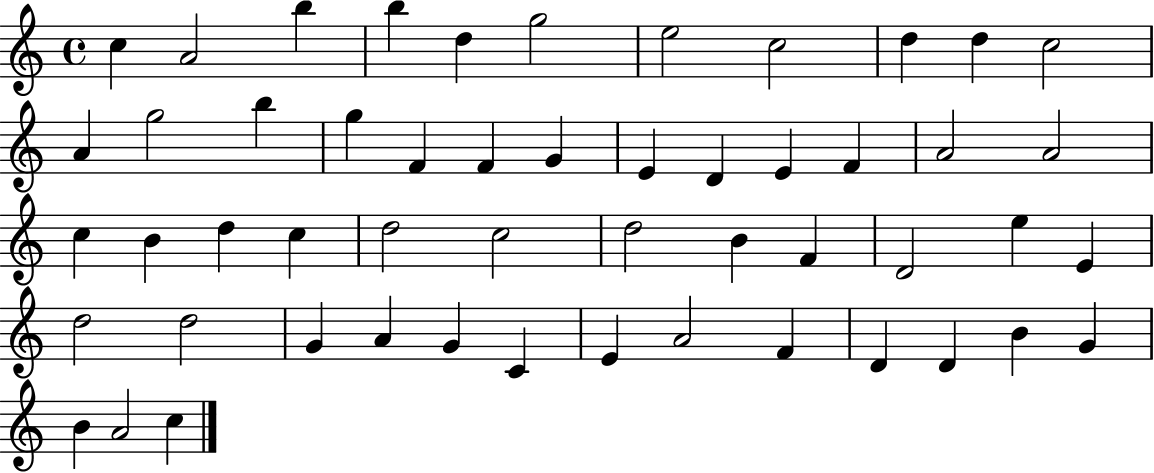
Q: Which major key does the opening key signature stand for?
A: C major